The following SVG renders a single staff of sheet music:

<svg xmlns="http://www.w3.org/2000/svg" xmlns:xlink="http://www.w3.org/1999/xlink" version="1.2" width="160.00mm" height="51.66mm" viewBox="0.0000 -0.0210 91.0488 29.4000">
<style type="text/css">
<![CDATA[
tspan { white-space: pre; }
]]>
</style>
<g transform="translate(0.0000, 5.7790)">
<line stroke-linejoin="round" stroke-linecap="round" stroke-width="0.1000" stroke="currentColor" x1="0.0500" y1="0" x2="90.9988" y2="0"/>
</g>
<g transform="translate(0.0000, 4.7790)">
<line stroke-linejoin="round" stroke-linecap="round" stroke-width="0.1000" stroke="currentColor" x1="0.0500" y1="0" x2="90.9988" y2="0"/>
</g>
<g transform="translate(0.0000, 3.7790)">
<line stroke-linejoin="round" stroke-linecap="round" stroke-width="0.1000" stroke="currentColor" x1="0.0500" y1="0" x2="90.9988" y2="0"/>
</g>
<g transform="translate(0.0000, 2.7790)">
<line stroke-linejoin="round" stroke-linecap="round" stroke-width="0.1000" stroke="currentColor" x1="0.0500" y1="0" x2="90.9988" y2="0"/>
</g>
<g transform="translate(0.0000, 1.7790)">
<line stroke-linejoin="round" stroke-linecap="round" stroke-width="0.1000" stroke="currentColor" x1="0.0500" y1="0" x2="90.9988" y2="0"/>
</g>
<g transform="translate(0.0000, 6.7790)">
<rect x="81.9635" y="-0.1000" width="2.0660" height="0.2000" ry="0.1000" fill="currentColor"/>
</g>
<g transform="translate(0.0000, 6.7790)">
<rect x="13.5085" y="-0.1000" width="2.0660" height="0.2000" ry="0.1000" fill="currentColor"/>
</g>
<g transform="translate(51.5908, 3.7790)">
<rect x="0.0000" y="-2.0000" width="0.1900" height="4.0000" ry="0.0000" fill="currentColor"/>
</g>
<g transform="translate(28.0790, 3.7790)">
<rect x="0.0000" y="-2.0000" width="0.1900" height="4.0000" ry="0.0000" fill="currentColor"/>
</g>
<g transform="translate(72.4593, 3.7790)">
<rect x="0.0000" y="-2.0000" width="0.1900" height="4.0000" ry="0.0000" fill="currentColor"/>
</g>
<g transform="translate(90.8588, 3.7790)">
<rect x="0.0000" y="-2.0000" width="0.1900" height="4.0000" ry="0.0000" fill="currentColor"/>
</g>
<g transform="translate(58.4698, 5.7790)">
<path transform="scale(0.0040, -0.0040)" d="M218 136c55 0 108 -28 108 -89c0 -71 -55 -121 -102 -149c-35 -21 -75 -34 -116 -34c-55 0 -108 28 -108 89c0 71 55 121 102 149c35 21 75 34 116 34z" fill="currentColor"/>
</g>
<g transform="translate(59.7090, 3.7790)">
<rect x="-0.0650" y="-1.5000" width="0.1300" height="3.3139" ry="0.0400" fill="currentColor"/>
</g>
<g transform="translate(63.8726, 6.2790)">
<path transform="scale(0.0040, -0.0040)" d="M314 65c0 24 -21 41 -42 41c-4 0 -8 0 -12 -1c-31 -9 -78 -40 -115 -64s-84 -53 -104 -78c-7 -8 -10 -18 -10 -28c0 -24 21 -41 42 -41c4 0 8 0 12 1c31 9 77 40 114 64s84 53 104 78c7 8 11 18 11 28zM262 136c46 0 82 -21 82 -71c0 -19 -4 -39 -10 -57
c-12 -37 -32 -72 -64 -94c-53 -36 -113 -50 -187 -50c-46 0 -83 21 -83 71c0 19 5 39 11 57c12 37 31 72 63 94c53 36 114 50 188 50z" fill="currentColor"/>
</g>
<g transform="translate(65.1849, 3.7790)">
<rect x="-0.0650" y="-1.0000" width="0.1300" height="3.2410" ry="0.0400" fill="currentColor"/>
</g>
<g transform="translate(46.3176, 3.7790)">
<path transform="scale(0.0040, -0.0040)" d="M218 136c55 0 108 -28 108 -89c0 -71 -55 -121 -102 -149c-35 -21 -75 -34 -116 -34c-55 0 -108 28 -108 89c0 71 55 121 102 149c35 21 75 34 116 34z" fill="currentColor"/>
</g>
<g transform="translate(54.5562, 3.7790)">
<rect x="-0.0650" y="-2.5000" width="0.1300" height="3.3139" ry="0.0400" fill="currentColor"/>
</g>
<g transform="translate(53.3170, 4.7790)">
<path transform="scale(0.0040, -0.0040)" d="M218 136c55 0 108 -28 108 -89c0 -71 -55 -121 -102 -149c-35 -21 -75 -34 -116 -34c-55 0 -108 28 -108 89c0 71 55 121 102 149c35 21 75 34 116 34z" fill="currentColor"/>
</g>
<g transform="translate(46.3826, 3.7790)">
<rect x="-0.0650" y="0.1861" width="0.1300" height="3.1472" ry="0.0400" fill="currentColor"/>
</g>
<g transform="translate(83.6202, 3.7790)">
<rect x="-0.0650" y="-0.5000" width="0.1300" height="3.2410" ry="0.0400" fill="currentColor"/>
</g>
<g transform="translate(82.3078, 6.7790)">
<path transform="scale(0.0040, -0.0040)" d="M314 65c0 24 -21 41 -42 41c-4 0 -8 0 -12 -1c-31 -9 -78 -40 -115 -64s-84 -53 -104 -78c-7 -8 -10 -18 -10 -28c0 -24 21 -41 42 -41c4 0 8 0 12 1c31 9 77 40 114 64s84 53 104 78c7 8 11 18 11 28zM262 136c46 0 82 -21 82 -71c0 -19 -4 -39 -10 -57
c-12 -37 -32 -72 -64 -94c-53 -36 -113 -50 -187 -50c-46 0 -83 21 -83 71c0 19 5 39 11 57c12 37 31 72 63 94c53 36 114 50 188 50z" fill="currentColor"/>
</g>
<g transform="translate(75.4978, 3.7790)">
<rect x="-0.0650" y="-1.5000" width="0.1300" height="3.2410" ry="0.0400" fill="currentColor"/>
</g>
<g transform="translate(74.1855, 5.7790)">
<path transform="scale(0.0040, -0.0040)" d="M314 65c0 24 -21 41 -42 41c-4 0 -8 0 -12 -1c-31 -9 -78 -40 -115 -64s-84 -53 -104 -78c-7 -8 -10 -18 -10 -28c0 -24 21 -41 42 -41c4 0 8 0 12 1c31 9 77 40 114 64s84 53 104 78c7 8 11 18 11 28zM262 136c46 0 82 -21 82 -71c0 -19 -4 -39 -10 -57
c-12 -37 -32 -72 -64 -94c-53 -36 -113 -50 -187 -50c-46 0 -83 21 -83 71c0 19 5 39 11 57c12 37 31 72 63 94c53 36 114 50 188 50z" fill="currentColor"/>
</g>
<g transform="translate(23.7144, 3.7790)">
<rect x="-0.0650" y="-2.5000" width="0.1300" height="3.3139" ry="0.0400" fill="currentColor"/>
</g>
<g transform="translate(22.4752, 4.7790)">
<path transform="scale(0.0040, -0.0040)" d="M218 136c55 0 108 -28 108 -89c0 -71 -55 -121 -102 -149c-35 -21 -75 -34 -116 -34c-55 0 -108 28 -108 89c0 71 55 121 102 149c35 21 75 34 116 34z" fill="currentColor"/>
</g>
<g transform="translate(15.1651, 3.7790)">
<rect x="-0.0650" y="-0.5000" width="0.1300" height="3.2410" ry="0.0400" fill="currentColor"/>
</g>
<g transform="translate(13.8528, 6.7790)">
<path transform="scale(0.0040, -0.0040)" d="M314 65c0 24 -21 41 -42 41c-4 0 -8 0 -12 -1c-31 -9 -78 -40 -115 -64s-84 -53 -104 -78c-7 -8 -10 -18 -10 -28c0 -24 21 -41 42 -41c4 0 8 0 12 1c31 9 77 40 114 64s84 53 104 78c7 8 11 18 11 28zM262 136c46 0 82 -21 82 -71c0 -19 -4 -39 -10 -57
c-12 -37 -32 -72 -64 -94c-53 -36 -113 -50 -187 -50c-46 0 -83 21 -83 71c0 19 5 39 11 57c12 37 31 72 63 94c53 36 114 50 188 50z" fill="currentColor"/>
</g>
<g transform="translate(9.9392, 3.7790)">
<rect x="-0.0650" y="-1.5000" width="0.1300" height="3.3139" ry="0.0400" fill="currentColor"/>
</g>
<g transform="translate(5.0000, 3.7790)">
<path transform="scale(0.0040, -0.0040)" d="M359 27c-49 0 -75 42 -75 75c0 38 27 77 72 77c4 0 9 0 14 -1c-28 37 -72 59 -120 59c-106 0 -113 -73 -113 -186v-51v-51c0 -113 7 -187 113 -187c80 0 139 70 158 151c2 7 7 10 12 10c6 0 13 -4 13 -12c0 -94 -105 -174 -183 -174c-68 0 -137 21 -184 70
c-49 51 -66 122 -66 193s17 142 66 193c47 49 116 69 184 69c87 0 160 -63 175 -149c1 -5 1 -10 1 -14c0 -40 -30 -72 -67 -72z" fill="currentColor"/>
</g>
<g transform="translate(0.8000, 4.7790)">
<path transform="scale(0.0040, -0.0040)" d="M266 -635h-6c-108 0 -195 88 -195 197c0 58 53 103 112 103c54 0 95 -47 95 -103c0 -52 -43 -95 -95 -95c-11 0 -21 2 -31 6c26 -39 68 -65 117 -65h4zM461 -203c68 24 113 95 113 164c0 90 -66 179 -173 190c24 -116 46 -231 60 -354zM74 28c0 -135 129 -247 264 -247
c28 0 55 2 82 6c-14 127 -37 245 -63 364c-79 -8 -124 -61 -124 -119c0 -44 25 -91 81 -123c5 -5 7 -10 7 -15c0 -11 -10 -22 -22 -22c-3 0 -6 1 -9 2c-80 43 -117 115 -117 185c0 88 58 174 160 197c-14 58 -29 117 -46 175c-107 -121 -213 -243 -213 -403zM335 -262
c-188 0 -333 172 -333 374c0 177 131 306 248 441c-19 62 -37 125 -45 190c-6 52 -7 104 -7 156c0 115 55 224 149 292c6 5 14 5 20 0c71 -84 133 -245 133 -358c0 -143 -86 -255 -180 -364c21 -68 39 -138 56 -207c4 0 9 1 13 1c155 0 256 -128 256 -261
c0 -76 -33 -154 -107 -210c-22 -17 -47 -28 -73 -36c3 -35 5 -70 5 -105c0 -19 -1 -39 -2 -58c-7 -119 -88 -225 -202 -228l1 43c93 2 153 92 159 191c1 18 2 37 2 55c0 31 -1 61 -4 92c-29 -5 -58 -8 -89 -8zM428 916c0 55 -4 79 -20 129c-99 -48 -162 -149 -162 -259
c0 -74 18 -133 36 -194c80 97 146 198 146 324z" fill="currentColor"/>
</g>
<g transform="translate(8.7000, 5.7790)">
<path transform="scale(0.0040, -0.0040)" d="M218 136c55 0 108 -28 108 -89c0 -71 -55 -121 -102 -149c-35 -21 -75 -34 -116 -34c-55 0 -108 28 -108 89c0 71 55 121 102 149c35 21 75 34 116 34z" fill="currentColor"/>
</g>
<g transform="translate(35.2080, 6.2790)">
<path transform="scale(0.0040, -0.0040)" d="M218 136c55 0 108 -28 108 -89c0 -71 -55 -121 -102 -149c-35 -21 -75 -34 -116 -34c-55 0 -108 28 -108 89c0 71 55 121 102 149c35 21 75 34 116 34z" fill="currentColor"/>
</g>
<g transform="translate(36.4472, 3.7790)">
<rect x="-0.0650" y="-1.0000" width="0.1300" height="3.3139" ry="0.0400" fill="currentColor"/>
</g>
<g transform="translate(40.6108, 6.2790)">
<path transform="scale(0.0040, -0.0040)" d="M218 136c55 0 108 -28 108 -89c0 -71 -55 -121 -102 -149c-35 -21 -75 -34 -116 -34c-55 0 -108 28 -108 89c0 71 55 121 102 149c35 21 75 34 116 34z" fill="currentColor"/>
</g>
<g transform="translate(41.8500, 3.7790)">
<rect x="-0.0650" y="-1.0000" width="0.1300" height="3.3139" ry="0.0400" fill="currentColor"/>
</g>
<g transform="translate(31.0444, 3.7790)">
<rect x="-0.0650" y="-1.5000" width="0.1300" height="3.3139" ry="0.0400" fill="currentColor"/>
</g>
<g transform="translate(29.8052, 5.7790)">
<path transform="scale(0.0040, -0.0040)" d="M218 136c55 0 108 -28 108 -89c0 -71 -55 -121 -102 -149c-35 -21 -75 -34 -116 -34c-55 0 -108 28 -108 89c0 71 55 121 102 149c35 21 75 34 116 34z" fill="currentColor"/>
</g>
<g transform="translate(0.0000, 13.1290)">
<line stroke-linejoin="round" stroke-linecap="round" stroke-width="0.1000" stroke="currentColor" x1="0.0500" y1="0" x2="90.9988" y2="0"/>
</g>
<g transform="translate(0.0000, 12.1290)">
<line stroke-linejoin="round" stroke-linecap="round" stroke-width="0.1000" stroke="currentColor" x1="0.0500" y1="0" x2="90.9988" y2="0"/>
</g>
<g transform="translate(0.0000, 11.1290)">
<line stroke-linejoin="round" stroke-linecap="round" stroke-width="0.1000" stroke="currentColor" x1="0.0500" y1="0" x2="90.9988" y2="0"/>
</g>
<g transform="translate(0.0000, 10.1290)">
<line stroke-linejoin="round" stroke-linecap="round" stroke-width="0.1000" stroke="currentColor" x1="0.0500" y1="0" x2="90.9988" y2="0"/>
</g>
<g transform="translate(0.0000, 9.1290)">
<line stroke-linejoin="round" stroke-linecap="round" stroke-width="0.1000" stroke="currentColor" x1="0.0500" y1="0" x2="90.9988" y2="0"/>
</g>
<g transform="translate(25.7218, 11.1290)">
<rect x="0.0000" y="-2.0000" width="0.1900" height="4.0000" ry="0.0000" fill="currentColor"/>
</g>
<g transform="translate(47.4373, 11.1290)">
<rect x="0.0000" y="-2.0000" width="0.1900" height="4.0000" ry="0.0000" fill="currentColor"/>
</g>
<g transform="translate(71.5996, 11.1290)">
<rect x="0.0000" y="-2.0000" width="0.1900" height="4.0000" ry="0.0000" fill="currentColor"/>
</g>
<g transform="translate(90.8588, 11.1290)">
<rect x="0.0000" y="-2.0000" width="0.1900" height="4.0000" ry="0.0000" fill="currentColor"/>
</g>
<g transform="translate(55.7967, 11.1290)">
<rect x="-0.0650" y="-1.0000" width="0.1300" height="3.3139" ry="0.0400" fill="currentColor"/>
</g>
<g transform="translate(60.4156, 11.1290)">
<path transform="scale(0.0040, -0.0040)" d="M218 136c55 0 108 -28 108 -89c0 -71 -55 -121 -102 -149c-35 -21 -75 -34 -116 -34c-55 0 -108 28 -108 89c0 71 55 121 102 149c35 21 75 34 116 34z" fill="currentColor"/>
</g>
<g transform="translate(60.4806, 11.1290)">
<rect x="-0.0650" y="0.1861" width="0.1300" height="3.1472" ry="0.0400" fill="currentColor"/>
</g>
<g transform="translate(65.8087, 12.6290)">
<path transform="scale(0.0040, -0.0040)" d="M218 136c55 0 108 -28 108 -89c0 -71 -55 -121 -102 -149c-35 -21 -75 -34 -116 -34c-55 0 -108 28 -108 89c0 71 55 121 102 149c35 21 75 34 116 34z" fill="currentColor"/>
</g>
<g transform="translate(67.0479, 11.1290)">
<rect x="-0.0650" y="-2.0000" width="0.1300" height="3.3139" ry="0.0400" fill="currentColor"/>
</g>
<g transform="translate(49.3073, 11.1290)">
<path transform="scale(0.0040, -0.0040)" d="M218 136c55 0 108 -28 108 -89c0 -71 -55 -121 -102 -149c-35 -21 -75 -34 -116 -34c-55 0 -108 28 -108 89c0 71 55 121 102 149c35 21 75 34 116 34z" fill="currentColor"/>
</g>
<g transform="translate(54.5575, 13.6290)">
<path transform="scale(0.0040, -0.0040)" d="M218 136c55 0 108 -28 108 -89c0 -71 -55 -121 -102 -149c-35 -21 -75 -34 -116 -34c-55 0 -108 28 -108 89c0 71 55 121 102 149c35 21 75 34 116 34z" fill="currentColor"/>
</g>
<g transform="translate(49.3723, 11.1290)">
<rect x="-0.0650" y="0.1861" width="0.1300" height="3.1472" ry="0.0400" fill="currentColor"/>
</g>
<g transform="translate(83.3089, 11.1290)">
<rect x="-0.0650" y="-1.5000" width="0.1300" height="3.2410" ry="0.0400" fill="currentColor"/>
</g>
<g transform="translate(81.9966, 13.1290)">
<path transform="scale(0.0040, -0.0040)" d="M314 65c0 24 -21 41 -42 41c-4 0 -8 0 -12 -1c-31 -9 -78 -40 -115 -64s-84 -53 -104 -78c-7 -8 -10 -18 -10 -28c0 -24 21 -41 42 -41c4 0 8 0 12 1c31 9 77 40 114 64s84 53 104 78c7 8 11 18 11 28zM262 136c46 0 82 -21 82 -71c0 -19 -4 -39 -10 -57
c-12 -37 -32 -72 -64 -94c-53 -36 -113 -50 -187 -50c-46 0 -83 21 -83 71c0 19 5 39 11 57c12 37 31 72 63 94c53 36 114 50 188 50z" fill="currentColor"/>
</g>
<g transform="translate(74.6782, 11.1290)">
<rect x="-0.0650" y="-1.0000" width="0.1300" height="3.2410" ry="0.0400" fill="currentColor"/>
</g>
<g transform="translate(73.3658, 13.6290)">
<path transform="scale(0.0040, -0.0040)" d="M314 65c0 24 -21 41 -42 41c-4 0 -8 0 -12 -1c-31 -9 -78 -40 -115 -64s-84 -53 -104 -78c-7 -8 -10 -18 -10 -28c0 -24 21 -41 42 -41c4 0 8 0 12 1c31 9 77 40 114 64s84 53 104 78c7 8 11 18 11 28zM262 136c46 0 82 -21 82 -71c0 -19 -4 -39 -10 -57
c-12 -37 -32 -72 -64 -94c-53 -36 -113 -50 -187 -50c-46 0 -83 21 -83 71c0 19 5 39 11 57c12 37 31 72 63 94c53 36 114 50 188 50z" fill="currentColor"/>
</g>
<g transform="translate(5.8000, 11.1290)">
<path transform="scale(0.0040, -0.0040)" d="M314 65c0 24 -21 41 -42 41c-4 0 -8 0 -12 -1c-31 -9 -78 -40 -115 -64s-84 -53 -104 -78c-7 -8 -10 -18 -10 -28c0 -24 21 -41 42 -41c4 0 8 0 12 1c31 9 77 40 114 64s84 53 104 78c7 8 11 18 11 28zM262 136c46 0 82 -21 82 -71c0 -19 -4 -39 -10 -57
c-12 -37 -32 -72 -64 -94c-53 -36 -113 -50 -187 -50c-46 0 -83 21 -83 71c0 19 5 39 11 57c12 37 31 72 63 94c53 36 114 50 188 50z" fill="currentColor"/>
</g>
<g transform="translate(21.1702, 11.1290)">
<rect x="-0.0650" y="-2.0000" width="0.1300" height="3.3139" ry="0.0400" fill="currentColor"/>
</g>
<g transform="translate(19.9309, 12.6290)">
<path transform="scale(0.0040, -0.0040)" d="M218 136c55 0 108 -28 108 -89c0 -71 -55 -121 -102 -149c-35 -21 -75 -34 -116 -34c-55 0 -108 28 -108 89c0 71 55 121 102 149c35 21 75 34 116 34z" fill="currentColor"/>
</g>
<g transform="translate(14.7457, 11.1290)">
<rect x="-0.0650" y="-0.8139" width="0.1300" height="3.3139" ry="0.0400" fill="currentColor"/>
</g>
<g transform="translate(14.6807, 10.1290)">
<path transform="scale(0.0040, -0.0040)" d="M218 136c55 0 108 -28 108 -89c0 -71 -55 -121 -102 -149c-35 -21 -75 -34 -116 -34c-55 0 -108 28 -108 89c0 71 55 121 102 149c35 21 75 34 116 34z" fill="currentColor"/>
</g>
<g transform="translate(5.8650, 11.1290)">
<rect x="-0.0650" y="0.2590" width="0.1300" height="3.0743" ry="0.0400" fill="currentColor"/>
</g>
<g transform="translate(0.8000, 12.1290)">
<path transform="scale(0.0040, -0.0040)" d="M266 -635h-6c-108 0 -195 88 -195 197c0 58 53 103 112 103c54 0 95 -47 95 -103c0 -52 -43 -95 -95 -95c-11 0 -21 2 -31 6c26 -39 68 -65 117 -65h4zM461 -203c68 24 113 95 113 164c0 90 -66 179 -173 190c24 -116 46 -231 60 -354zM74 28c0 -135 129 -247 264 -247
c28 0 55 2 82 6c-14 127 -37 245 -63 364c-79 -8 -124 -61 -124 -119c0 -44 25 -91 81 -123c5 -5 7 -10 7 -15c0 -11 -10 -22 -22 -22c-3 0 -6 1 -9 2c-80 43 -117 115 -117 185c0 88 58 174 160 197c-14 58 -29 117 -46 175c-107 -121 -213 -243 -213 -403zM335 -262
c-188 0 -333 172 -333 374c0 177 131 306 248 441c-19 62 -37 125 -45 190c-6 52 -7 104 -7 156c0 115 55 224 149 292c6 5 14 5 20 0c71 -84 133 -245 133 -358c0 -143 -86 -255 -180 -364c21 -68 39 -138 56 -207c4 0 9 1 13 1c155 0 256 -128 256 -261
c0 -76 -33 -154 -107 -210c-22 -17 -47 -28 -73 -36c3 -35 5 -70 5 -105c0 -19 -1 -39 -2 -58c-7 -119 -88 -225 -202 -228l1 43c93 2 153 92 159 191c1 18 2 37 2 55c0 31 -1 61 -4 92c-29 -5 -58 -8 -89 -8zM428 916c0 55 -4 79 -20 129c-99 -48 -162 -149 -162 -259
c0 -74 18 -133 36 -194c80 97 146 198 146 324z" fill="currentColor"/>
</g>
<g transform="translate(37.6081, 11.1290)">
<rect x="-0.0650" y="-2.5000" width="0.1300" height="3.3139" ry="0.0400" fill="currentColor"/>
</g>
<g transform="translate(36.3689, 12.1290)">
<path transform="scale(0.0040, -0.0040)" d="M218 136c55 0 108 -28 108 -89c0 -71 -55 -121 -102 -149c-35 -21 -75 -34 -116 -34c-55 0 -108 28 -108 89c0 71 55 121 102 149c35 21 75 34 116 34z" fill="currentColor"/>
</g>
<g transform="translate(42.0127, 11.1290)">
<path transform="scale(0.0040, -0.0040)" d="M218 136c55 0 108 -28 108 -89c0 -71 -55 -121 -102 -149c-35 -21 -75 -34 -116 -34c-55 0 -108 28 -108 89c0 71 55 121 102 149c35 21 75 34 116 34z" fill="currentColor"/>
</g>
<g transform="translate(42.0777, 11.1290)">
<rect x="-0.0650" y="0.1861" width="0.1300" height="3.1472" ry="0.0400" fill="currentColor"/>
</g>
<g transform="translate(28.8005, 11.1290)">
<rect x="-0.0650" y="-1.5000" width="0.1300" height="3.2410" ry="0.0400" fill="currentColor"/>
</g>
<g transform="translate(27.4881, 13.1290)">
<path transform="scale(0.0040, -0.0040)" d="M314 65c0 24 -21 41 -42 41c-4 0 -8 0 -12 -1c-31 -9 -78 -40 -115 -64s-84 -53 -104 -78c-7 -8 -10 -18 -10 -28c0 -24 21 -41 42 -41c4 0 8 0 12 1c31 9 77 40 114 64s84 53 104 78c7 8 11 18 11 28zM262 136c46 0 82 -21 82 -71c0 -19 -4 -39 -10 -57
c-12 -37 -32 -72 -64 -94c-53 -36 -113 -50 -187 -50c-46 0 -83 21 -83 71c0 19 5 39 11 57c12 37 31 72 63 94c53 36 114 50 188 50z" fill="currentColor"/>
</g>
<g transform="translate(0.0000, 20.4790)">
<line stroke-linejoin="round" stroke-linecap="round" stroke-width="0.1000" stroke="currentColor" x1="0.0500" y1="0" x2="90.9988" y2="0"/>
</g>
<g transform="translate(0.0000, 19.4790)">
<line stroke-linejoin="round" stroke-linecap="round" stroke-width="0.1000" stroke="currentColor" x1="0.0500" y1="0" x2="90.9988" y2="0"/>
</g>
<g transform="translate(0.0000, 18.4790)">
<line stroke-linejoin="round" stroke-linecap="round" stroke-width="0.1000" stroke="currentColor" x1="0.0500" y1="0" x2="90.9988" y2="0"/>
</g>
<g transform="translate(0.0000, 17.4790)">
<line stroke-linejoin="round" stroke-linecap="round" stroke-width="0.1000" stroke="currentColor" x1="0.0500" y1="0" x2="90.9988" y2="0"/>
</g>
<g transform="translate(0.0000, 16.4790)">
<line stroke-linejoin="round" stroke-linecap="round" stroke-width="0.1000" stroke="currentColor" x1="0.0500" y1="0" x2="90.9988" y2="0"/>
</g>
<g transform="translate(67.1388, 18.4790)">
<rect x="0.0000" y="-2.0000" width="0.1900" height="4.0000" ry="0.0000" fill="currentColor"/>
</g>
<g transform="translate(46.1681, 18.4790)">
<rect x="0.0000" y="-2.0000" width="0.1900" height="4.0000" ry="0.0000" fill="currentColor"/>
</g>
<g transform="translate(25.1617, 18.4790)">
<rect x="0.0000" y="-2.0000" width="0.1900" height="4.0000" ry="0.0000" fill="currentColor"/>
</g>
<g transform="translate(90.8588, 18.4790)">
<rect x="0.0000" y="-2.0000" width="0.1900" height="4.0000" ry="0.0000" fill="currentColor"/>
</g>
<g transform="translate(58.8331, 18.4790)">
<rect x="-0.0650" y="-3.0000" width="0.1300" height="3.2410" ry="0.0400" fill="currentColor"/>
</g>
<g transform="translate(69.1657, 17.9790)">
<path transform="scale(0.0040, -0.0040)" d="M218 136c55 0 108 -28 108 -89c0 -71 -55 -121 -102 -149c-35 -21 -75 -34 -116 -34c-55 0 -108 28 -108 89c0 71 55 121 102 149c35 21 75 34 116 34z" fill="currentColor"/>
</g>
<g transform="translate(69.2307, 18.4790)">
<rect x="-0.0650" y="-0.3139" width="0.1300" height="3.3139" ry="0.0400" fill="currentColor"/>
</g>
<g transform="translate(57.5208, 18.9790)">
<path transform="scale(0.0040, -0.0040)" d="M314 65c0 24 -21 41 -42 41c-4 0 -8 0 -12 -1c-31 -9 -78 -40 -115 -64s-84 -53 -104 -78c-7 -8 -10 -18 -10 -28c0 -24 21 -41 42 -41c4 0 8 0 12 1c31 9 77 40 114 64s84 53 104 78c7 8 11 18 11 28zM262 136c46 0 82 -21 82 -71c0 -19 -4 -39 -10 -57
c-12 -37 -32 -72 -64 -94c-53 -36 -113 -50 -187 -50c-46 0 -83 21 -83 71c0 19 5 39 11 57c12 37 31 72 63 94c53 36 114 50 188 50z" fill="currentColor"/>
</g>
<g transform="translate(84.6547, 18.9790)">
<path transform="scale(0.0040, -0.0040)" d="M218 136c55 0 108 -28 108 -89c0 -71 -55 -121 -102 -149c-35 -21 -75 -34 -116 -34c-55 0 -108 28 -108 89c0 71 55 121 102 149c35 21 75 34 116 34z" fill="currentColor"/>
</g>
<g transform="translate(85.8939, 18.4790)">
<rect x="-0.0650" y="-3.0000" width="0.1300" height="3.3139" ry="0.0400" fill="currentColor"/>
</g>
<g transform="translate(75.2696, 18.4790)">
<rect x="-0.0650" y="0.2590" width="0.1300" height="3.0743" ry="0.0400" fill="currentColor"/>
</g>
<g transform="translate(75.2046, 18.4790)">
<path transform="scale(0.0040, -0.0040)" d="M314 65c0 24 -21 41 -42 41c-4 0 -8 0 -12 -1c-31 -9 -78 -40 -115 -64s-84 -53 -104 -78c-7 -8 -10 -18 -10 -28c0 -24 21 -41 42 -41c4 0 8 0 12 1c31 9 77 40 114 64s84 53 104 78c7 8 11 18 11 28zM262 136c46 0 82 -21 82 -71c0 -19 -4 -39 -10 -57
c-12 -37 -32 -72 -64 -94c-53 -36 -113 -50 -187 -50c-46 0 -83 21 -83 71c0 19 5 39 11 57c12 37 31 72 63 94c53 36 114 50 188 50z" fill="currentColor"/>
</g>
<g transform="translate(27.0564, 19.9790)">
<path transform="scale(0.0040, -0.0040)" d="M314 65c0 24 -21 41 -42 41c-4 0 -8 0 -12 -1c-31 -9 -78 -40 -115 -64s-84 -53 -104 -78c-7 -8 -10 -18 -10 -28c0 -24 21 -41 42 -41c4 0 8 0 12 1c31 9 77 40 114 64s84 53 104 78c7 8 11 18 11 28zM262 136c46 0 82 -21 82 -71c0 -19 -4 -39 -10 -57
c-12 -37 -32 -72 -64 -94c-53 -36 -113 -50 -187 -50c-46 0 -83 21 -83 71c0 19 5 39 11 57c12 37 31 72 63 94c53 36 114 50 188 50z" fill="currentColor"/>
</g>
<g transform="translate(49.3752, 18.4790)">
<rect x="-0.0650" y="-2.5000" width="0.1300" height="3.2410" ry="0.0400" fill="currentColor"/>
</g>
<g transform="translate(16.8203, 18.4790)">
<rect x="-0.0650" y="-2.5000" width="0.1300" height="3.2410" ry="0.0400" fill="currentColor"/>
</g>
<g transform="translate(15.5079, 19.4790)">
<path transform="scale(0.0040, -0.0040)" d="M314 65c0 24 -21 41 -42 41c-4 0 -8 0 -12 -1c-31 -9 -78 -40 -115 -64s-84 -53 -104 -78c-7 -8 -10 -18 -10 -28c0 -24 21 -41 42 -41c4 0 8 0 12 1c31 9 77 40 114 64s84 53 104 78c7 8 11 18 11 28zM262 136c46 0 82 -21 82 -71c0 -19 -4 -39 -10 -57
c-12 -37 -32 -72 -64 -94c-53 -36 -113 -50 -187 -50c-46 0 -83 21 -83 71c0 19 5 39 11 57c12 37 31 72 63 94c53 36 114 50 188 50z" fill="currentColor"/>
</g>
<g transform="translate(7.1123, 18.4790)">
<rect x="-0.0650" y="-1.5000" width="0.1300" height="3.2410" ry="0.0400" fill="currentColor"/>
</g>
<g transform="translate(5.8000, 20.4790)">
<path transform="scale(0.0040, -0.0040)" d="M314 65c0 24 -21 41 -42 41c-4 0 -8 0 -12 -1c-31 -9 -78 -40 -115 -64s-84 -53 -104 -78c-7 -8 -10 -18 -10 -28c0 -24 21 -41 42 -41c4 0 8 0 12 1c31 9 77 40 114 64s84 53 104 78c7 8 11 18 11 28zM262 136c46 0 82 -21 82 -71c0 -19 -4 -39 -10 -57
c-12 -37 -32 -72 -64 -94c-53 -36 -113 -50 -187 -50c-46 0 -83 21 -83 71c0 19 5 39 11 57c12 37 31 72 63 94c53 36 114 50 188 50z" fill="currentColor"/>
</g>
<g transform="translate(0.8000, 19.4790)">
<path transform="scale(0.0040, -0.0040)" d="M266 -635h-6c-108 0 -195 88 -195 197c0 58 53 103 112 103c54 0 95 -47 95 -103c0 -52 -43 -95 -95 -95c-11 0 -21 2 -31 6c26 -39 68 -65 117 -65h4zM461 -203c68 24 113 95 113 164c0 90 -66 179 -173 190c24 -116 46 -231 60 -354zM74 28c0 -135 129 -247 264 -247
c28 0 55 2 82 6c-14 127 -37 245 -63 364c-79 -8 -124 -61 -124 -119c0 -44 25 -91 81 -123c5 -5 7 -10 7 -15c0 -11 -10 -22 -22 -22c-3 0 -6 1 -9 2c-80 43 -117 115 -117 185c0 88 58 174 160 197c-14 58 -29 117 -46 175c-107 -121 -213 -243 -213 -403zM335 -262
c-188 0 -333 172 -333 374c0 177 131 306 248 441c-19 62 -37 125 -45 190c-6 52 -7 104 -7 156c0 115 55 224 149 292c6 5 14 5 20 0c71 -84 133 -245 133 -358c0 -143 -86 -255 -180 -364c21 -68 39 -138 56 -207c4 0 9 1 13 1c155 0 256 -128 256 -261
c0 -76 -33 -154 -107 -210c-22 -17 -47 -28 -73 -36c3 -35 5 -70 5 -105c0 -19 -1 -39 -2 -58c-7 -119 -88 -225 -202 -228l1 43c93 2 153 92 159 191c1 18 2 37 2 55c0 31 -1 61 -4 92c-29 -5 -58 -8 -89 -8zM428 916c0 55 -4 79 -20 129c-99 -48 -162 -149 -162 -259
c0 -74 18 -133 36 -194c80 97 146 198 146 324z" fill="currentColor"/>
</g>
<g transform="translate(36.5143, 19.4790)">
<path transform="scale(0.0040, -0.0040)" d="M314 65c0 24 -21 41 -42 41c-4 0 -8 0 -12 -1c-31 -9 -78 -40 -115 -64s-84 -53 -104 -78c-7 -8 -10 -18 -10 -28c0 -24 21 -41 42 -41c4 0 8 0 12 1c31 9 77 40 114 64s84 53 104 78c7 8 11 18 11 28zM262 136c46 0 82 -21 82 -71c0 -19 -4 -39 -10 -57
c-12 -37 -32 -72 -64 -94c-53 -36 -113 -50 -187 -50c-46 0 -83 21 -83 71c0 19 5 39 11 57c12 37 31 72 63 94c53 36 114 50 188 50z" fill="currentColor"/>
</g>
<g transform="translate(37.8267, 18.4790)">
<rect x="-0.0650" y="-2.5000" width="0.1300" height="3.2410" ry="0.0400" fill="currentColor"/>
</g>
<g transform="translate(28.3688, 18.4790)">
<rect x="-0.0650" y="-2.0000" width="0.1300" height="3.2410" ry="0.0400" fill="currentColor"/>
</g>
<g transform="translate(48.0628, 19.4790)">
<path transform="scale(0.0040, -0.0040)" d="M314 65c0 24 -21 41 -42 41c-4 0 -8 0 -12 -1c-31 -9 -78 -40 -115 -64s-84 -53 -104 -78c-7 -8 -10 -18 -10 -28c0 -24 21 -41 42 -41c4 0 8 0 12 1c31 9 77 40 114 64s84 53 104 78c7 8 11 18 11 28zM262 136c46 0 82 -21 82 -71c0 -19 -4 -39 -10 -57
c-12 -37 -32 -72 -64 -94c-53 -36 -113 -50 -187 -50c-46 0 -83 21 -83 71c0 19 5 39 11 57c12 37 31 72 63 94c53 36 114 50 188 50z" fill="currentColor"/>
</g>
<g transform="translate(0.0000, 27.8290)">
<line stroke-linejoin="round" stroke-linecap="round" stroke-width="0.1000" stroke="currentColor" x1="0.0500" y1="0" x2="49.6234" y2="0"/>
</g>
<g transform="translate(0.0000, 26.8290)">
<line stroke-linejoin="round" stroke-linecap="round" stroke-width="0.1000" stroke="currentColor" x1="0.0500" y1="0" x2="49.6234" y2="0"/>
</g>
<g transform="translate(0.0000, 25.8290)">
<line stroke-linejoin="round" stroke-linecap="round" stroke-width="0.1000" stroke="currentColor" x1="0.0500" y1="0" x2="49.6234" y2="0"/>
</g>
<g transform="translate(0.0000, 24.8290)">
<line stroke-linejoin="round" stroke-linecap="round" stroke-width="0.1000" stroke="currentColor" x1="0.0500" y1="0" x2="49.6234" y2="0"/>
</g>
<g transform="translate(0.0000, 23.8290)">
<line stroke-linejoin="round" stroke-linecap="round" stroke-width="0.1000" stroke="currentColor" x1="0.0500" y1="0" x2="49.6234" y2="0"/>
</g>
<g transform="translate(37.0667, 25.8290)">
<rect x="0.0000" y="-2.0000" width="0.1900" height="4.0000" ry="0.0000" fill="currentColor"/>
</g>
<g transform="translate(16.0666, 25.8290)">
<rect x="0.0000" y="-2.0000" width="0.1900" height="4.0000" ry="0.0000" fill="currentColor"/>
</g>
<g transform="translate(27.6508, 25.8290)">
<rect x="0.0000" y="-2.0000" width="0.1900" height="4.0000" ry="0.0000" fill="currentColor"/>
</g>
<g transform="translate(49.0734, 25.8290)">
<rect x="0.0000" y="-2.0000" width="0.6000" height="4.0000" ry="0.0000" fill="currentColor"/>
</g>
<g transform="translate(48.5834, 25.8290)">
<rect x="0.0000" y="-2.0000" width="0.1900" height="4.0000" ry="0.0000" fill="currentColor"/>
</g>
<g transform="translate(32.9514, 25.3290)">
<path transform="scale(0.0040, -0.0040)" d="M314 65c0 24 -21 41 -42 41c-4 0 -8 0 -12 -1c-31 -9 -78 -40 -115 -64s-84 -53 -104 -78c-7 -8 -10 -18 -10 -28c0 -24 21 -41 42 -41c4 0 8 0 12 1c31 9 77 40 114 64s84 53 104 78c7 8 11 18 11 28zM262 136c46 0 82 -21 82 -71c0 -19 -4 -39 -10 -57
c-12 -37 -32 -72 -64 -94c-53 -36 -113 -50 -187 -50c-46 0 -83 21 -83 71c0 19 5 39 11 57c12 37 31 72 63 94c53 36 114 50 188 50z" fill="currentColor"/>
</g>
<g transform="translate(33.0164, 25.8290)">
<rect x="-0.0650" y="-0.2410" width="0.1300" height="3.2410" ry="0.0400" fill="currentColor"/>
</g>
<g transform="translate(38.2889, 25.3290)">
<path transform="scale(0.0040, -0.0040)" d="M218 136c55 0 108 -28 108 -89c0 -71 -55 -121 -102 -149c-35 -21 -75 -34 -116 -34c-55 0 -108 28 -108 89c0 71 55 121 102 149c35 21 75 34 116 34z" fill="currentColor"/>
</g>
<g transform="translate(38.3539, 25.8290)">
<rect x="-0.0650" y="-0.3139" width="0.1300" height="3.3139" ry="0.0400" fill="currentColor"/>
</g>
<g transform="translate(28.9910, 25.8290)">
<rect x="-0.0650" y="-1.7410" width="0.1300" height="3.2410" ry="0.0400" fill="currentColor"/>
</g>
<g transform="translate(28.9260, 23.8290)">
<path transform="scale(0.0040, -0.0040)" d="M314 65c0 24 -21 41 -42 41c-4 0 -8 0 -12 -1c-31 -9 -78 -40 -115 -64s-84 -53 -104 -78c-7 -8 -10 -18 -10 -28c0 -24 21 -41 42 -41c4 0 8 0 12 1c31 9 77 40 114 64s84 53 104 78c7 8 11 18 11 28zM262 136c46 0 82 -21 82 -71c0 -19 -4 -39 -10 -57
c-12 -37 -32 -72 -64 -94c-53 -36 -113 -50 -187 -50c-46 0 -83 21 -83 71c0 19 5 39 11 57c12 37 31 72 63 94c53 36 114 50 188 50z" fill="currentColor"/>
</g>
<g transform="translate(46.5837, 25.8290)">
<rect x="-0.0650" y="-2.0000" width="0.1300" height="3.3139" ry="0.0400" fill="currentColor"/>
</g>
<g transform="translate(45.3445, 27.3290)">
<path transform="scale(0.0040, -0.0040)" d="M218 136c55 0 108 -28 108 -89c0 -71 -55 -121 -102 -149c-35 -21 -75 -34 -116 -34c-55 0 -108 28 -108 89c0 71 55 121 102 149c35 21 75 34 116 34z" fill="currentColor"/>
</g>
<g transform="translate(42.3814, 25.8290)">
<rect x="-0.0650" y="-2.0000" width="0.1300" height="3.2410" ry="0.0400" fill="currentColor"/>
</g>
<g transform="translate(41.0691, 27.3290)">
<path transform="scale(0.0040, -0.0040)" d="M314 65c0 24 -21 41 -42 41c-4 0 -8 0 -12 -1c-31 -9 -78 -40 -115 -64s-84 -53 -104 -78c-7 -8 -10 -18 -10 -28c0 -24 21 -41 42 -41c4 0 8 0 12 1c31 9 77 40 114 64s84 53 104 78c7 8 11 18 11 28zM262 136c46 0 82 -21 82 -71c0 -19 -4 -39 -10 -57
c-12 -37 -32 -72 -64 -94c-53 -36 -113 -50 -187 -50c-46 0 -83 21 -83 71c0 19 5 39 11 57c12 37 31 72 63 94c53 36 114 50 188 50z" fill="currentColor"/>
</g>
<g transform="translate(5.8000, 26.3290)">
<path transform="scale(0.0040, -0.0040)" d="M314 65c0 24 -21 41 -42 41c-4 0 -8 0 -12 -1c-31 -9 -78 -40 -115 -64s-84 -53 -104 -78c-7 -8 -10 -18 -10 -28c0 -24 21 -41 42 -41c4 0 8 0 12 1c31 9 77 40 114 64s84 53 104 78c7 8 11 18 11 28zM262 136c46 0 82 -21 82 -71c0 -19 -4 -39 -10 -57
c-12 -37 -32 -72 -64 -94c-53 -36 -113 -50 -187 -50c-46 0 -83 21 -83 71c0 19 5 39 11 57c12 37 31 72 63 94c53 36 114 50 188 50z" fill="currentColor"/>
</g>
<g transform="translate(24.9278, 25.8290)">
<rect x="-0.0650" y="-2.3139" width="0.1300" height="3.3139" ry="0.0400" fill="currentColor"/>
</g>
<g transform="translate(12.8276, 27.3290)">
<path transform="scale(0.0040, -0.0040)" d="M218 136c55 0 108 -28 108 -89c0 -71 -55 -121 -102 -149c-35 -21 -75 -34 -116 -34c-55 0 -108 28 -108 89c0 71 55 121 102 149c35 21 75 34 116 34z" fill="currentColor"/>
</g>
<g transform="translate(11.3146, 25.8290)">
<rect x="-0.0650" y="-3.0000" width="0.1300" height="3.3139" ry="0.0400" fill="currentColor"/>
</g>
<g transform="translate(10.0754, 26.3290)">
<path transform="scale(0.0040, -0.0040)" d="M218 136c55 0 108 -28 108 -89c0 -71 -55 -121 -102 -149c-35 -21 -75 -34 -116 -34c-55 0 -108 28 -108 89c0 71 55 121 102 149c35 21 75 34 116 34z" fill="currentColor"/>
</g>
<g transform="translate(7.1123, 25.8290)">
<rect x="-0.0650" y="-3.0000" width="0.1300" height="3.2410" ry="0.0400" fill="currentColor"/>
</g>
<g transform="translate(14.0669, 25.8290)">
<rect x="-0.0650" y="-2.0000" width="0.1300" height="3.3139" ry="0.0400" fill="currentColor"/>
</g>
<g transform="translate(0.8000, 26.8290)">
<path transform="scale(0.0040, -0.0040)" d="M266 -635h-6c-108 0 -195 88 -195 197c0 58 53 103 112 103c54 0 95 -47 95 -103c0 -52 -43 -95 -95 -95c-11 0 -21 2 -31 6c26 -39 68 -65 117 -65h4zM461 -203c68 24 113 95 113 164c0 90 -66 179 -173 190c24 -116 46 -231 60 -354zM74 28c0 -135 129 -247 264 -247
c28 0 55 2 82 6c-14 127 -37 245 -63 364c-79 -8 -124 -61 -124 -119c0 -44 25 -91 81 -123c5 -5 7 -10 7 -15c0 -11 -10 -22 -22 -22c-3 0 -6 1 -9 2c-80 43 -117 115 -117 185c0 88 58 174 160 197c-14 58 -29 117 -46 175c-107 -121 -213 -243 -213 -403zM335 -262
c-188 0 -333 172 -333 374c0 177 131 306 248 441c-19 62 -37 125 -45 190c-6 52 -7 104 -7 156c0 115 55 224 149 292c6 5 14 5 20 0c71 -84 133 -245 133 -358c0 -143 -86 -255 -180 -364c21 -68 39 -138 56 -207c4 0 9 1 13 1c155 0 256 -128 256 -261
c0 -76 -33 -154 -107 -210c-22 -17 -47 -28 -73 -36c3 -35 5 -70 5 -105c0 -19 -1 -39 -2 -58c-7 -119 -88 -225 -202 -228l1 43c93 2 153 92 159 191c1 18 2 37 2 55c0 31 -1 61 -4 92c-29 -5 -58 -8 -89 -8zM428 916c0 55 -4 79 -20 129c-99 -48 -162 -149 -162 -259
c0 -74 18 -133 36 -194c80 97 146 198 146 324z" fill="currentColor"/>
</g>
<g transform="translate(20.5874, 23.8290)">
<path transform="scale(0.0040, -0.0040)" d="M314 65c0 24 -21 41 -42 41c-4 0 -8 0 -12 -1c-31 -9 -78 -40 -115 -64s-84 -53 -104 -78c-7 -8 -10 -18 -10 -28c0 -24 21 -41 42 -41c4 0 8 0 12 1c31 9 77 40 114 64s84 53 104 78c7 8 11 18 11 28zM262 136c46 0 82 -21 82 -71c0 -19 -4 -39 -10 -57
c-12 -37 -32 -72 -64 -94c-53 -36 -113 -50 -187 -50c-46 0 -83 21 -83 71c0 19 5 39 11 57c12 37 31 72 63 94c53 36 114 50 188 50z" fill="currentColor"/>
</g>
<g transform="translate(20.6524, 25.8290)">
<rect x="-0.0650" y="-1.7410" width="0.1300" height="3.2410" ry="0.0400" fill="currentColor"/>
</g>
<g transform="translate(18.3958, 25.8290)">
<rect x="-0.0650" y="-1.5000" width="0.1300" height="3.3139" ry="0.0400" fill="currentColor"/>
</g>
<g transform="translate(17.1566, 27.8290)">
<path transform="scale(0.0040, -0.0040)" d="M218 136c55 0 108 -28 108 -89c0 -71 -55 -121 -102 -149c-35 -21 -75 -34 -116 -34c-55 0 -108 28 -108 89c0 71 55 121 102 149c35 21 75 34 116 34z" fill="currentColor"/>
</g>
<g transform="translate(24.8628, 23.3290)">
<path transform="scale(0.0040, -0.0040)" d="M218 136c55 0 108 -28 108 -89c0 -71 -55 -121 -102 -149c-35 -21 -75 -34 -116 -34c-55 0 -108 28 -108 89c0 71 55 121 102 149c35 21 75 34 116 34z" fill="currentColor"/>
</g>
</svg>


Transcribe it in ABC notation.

X:1
T:
M:C
L:1/8
K:C
E2 C4 G2 | E2 D2 D2 B2 | G2 E2 D4 | E4 C4 |
B4 d2 F2 | E4 G2 B2 | B2 D2 B2 F2 | D4 E4 |
E4 G4 | F4 G4 | G4 A4 | c2 B4 A2 |
A4 A2 F2 | E2 f4 g2 | f4 c4 | c2 F4 F2 |]